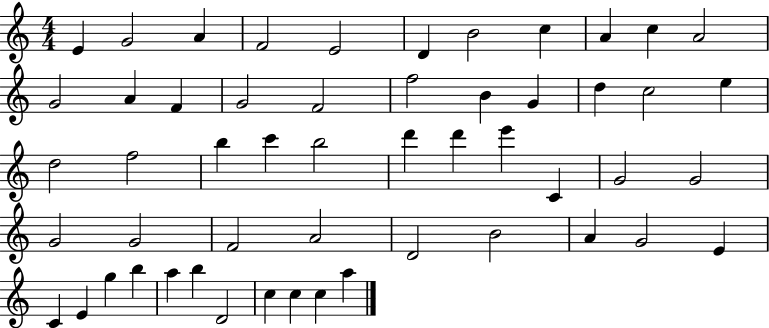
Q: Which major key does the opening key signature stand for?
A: C major